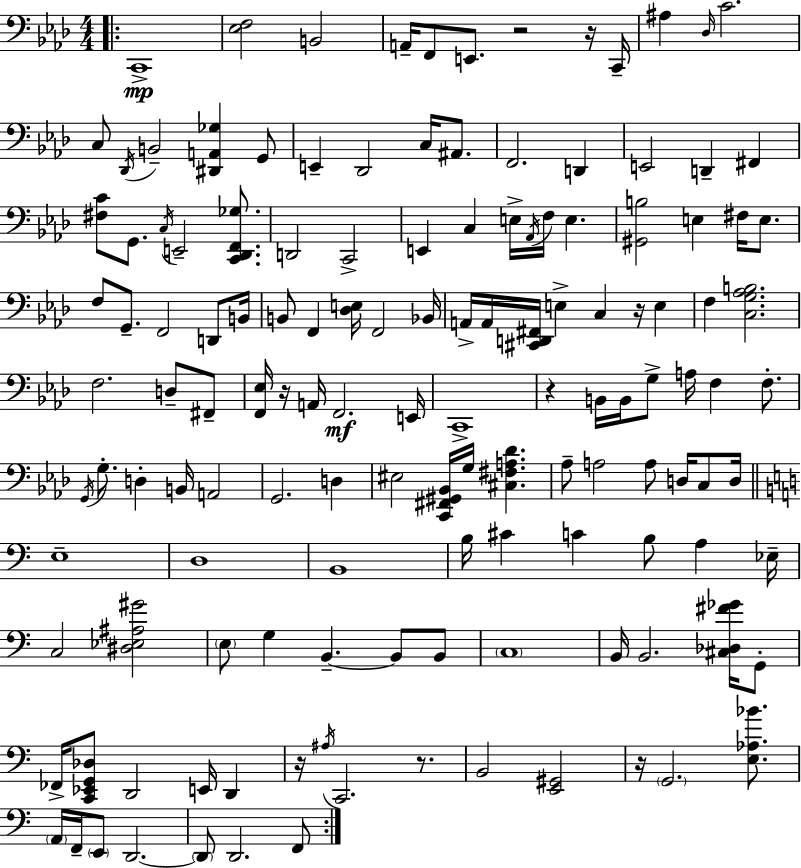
{
  \clef bass
  \numericTimeSignature
  \time 4/4
  \key aes \major
  \repeat volta 2 { \bar ".|:" c,1->\mp | <ees f>2 b,2 | a,16-- f,8 e,8. r2 r16 c,16-- | ais4 \grace { des16 } c'2. | \break c8 \acciaccatura { des,16 } b,2-- <dis, a, ges>4 g,8 | e,4-- des,2 c16 ais,8. | f,2. d,4 | e,2 d,4-- fis,4 | \break <fis c'>8 g,8. \acciaccatura { c16 } e,2-- <c, des, f, ges>8. | d,2 c,2-> | e,4 c4 e16-> \acciaccatura { aes,16 } f16 e4. | <gis, b>2 e4 fis16 e8. | \break f8 g,8.-- f,2 d,8 b,16 | b,8 f,4 <des e>16 f,2 bes,16 | a,16-> a,16 <cis, d, fis,>16 e4-> c4 r16 e4 | f4 <c g aes b>2. | \break f2. d8-- fis,8-- | <f, ees>16 r16 a,16 f,2.\mf e,16 | c,1-> | r4 b,16 b,16 g8-> a16 f4 f8.-. | \break \acciaccatura { g,16 } g8.-. d4-. b,16 a,2 | g,2. d4 | eis2 <c, fis, gis, bes,>16 g16 <cis fis a des'>4. | aes8-- a2 a8 d16 c8 d16 | \break \bar "||" \break \key c \major e1-- | d1 | b,1 | b16 cis'4 c'4 b8 a4 ees16-- | \break c2 <dis ees ais gis'>2 | \parenthesize e8 g4 b,4.--~ b,8 b,8 | \parenthesize c1 | b,16 b,2. <cis des fis' ges'>16 g,8-. | \break fes,16-> <c, ees, g, des>8 d,2 e,16 d,4 | r16 \acciaccatura { ais16 } c,2. r8. | b,2 <e, gis,>2 | r16 \parenthesize g,2. <e aes bes'>8. | \break \parenthesize a,16 f,16-- \parenthesize e,8 d,2.~ | \parenthesize d,8 d,2. f,8 | }
}